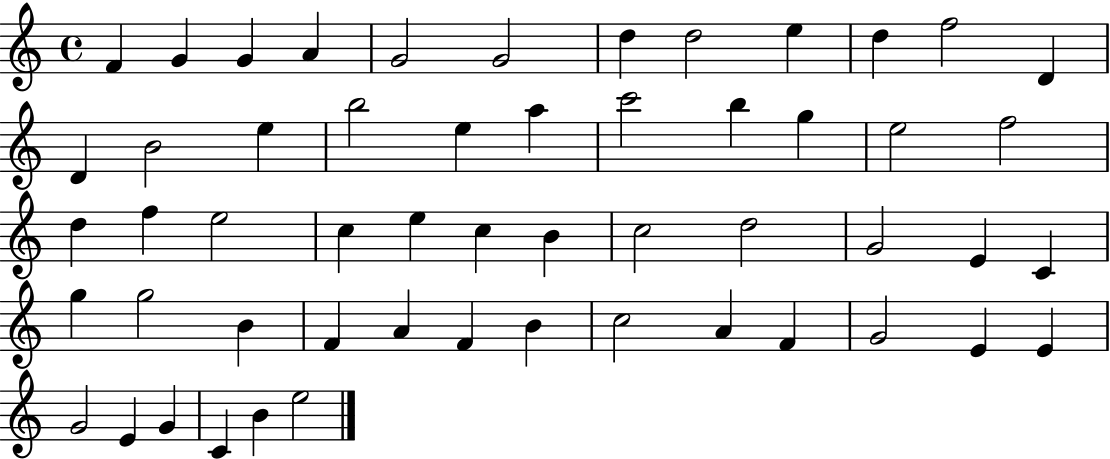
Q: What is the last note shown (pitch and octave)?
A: E5